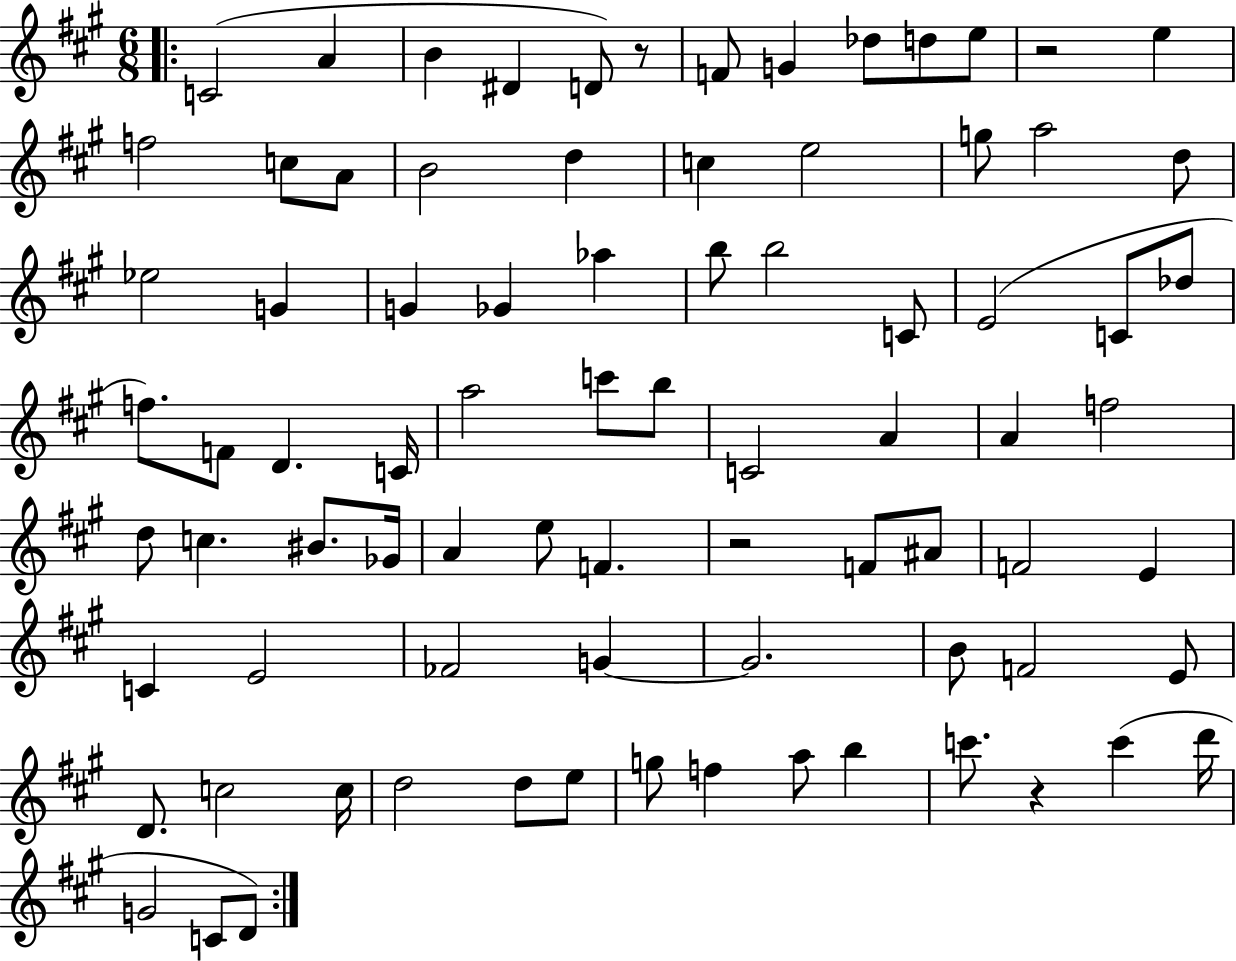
C4/h A4/q B4/q D#4/q D4/e R/e F4/e G4/q Db5/e D5/e E5/e R/h E5/q F5/h C5/e A4/e B4/h D5/q C5/q E5/h G5/e A5/h D5/e Eb5/h G4/q G4/q Gb4/q Ab5/q B5/e B5/h C4/e E4/h C4/e Db5/e F5/e. F4/e D4/q. C4/s A5/h C6/e B5/e C4/h A4/q A4/q F5/h D5/e C5/q. B#4/e. Gb4/s A4/q E5/e F4/q. R/h F4/e A#4/e F4/h E4/q C4/q E4/h Fb4/h G4/q G4/h. B4/e F4/h E4/e D4/e. C5/h C5/s D5/h D5/e E5/e G5/e F5/q A5/e B5/q C6/e. R/q C6/q D6/s G4/h C4/e D4/e